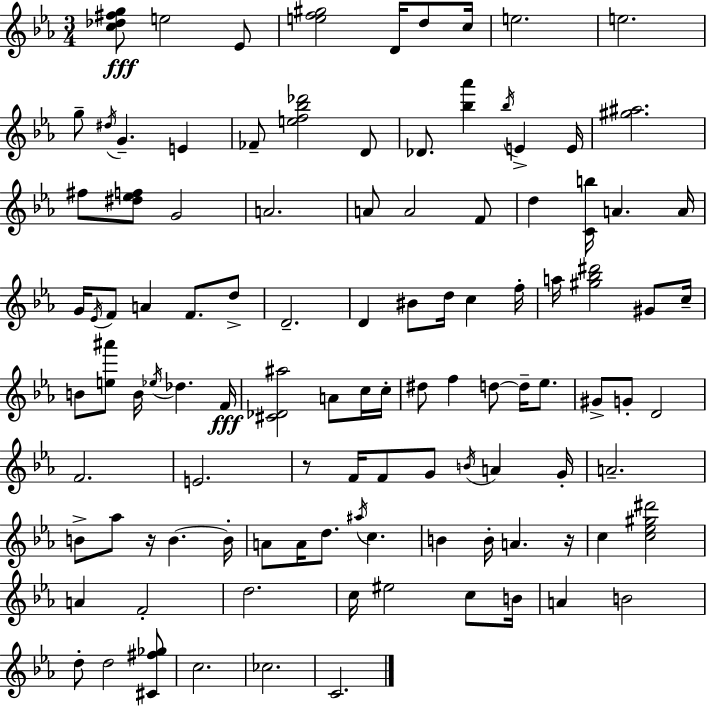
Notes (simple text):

[C5,Db5,F#5,G5]/e E5/h Eb4/e [E5,F5,G#5]/h D4/s D5/e C5/s E5/h. E5/h. G5/e {D#5/s} G4/q. E4/q Fb4/e [E5,F5,Bb5,Db6]/h D4/e Db4/e. [Bb5,Ab6]/q {Bb5/s} E4/q E4/s [G#5,A#5]/h. F#5/e [D#5,Eb5,F5]/e G4/h A4/h. A4/e A4/h F4/e D5/q [C4,B5]/s A4/q. A4/s G4/s {Eb4/s} F4/e A4/q F4/e. D5/e D4/h. D4/q B#4/e D5/s C5/q F5/s A5/s [G#5,Bb5,D#6]/h G#4/e C5/s B4/e [E5,A#6]/e B4/s {Eb5/s} Db5/q. F4/s [C#4,Db4,A#5]/h A4/e C5/s C5/s D#5/e F5/q D5/e D5/s Eb5/e. G#4/e G4/e D4/h F4/h. E4/h. R/e F4/s F4/e G4/e {B4/s} A4/q G4/s A4/h. B4/e Ab5/e R/s B4/q. B4/s A4/e A4/s D5/e. {A#5/s} C5/q. B4/q B4/s A4/q. R/s C5/q [C5,Eb5,G#5,D#6]/h A4/q F4/h D5/h. C5/s E#5/h C5/e B4/s A4/q B4/h D5/e D5/h [C#4,F#5,Gb5]/e C5/h. Cb5/h. C4/h.